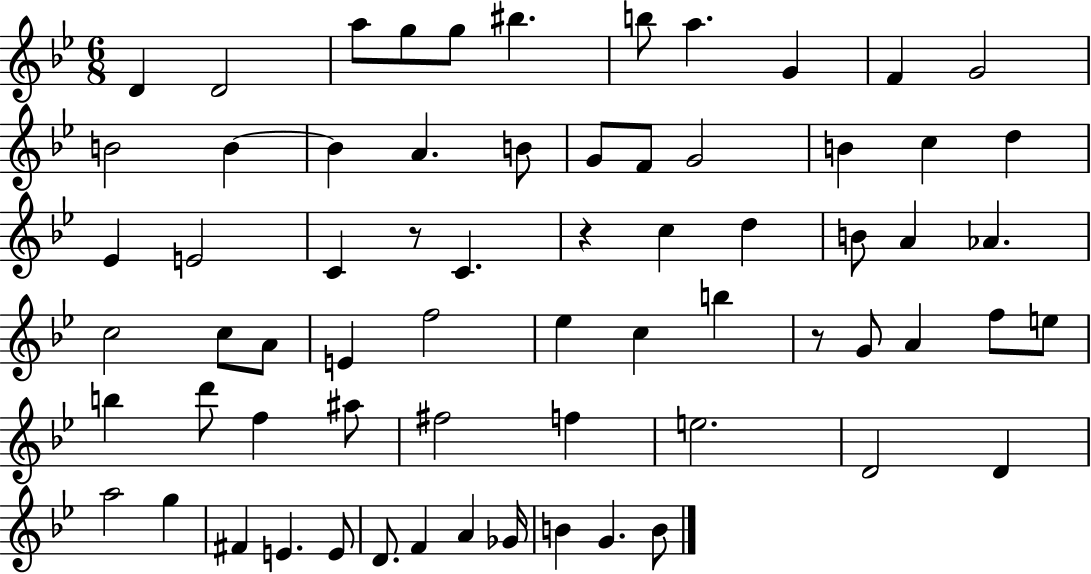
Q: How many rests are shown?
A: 3